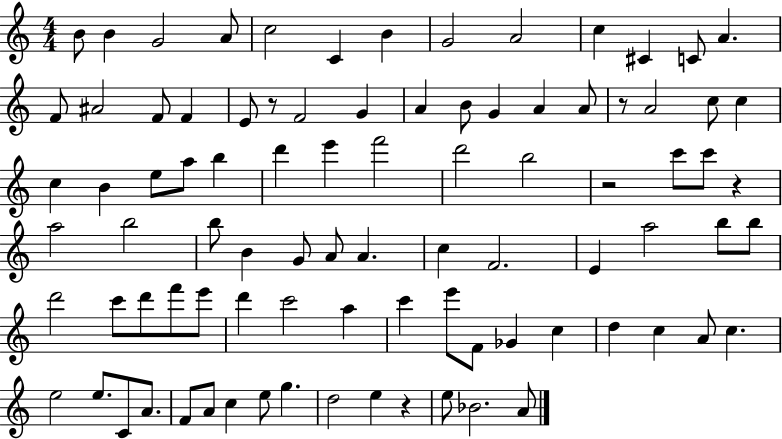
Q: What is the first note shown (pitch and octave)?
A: B4